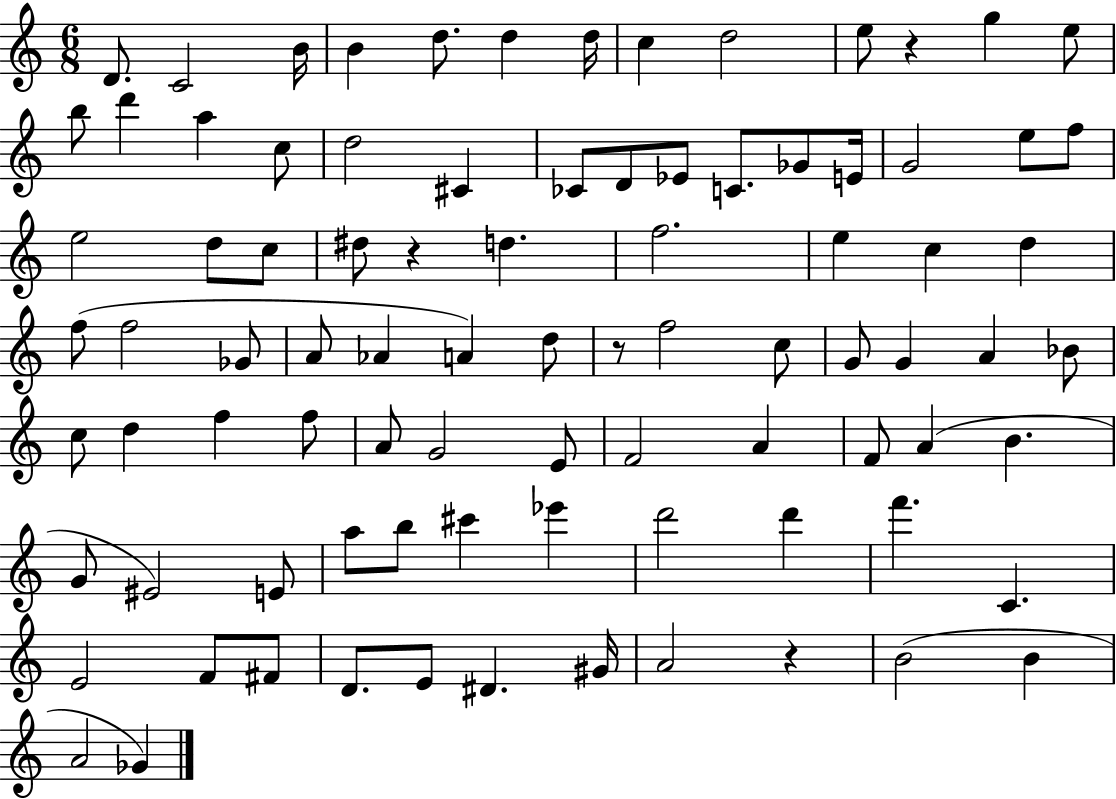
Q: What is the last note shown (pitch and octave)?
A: Gb4